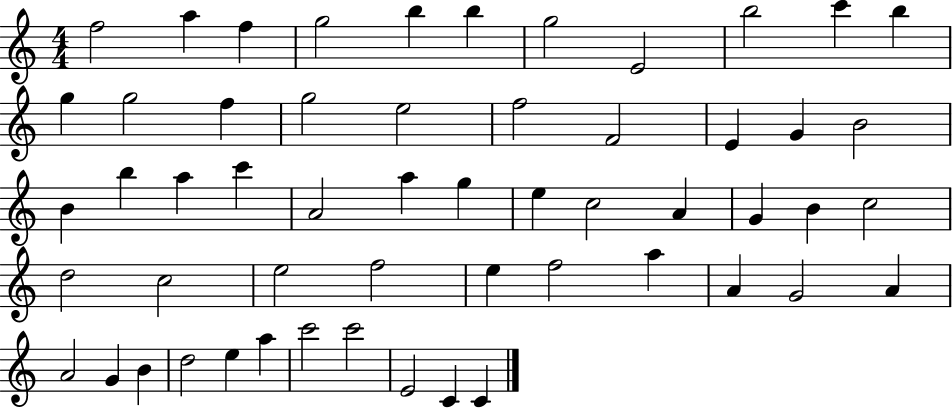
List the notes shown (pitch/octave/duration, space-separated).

F5/h A5/q F5/q G5/h B5/q B5/q G5/h E4/h B5/h C6/q B5/q G5/q G5/h F5/q G5/h E5/h F5/h F4/h E4/q G4/q B4/h B4/q B5/q A5/q C6/q A4/h A5/q G5/q E5/q C5/h A4/q G4/q B4/q C5/h D5/h C5/h E5/h F5/h E5/q F5/h A5/q A4/q G4/h A4/q A4/h G4/q B4/q D5/h E5/q A5/q C6/h C6/h E4/h C4/q C4/q